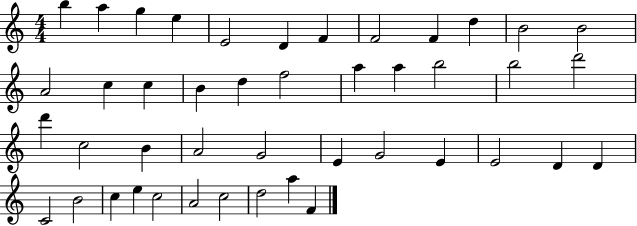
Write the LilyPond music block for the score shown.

{
  \clef treble
  \numericTimeSignature
  \time 4/4
  \key c \major
  b''4 a''4 g''4 e''4 | e'2 d'4 f'4 | f'2 f'4 d''4 | b'2 b'2 | \break a'2 c''4 c''4 | b'4 d''4 f''2 | a''4 a''4 b''2 | b''2 d'''2 | \break d'''4 c''2 b'4 | a'2 g'2 | e'4 g'2 e'4 | e'2 d'4 d'4 | \break c'2 b'2 | c''4 e''4 c''2 | a'2 c''2 | d''2 a''4 f'4 | \break \bar "|."
}